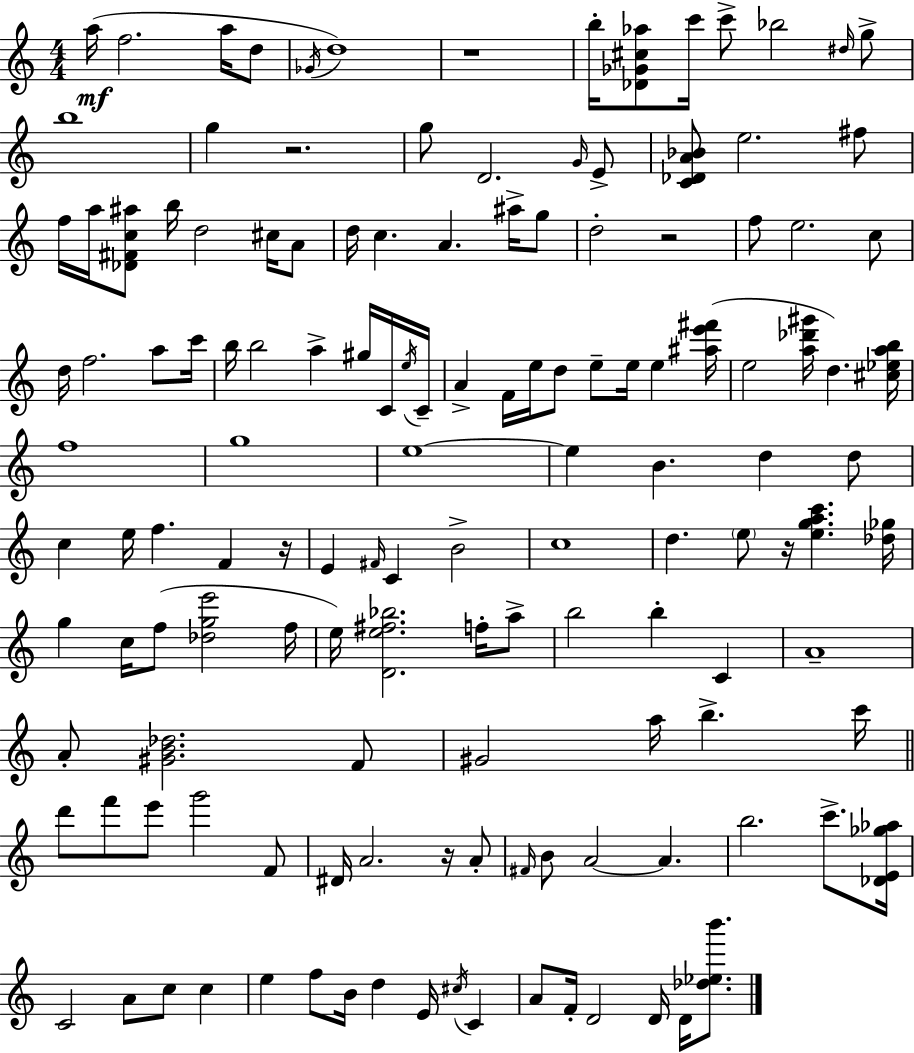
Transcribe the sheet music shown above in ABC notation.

X:1
T:
M:4/4
L:1/8
K:C
(!mf!a/2 f6 a/2 d | {/_G/2} d8) | z8 | .b/2 [_D_G^c_a] =c'/2 !accent!=c' _b4 {^d/2} !accent!=g |
b8 | g2 z6 | g D6 {G/2} !accent!E | [C_DA_B] e6 ^f |
f/2 a/2 [_D^Fc^a] b/2 =d4 ^c/2 =A | d/2 c3 A3 !accent!^a/2 g | .d4 z4 | f e6 c |
d/2 f6 a c'/2 | b/2 b4 !accent!a2 ^g/2 C/2 {/e/2} !tenuto!C/2 | !accent!A2 F/2 e/2 d !tenuto!e e/2 e2 ([^ae'^f']/2 | e4 [a_d'^g']/2 =d3) [^c_eab]/2 |
f8 | g8 | e8- | e2 B3 d2 d |
c2 e/2 f3 F2 z/2 | E2 {^F/2} C2 !accent!B4 | c8 | d3 e z/2 [egac']3 [_d_g]/2 |
g2 c/2 (f [_dge']4 f/2 | e/2) [De^f_b]6 .=f/2 !accent!a | b4 .b2 C2 | !tenuto!A8 |
.A [^GB_d]6 F | ^G4 a/2 !accent!b3 c'/2 ||
K:C
d' f' e' g'4 F | ^D/2 A6 z/2 .A | {^F/2} B A4- A3 | b6 !accent!c'3/2 [_DE_g_a]/2 |
C4 A c c2 | e2 f B/2 d2 E/2 {/^c/2} =C2 | A .F/2 D4 D/2 D/2 [_d_eb']3/2 |]